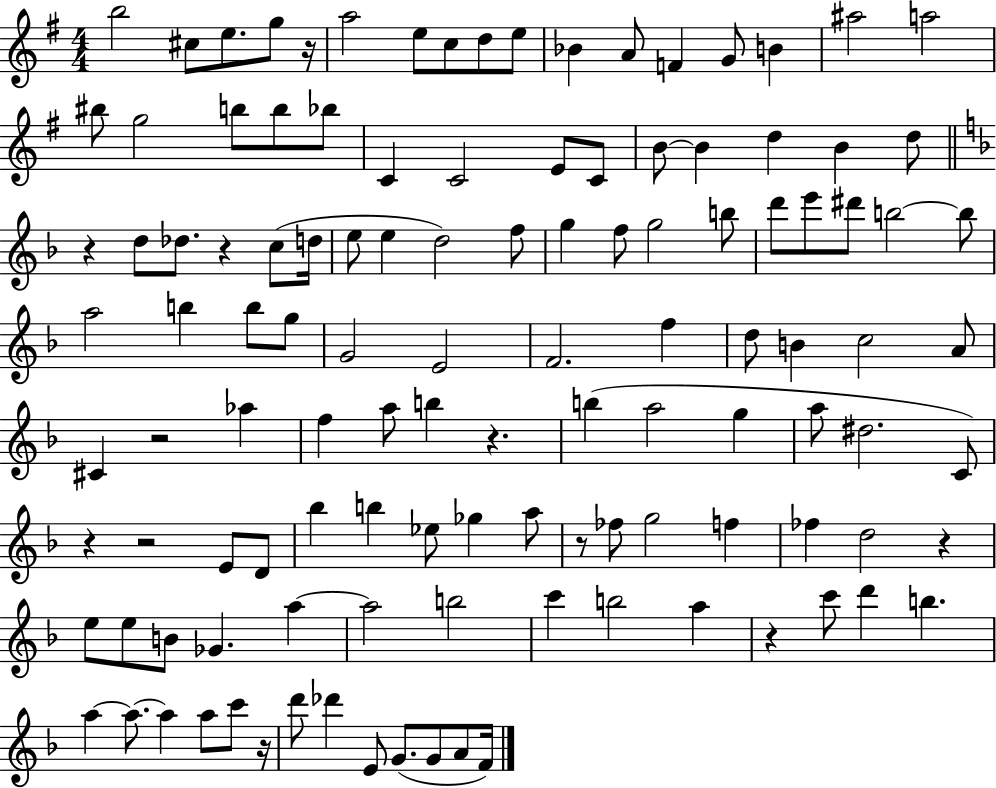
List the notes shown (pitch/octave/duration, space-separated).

B5/h C#5/e E5/e. G5/e R/s A5/h E5/e C5/e D5/e E5/e Bb4/q A4/e F4/q G4/e B4/q A#5/h A5/h B#5/e G5/h B5/e B5/e Bb5/e C4/q C4/h E4/e C4/e B4/e B4/q D5/q B4/q D5/e R/q D5/e Db5/e. R/q C5/e D5/s E5/e E5/q D5/h F5/e G5/q F5/e G5/h B5/e D6/e E6/e D#6/e B5/h B5/e A5/h B5/q B5/e G5/e G4/h E4/h F4/h. F5/q D5/e B4/q C5/h A4/e C#4/q R/h Ab5/q F5/q A5/e B5/q R/q. B5/q A5/h G5/q A5/e D#5/h. C4/e R/q R/h E4/e D4/e Bb5/q B5/q Eb5/e Gb5/q A5/e R/e Fb5/e G5/h F5/q Fb5/q D5/h R/q E5/e E5/e B4/e Gb4/q. A5/q A5/h B5/h C6/q B5/h A5/q R/q C6/e D6/q B5/q. A5/q A5/e. A5/q A5/e C6/e R/s D6/e Db6/q E4/e G4/e. G4/e A4/e F4/s